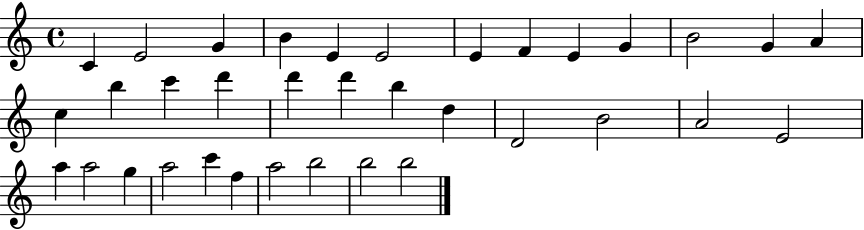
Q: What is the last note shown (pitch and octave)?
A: B5